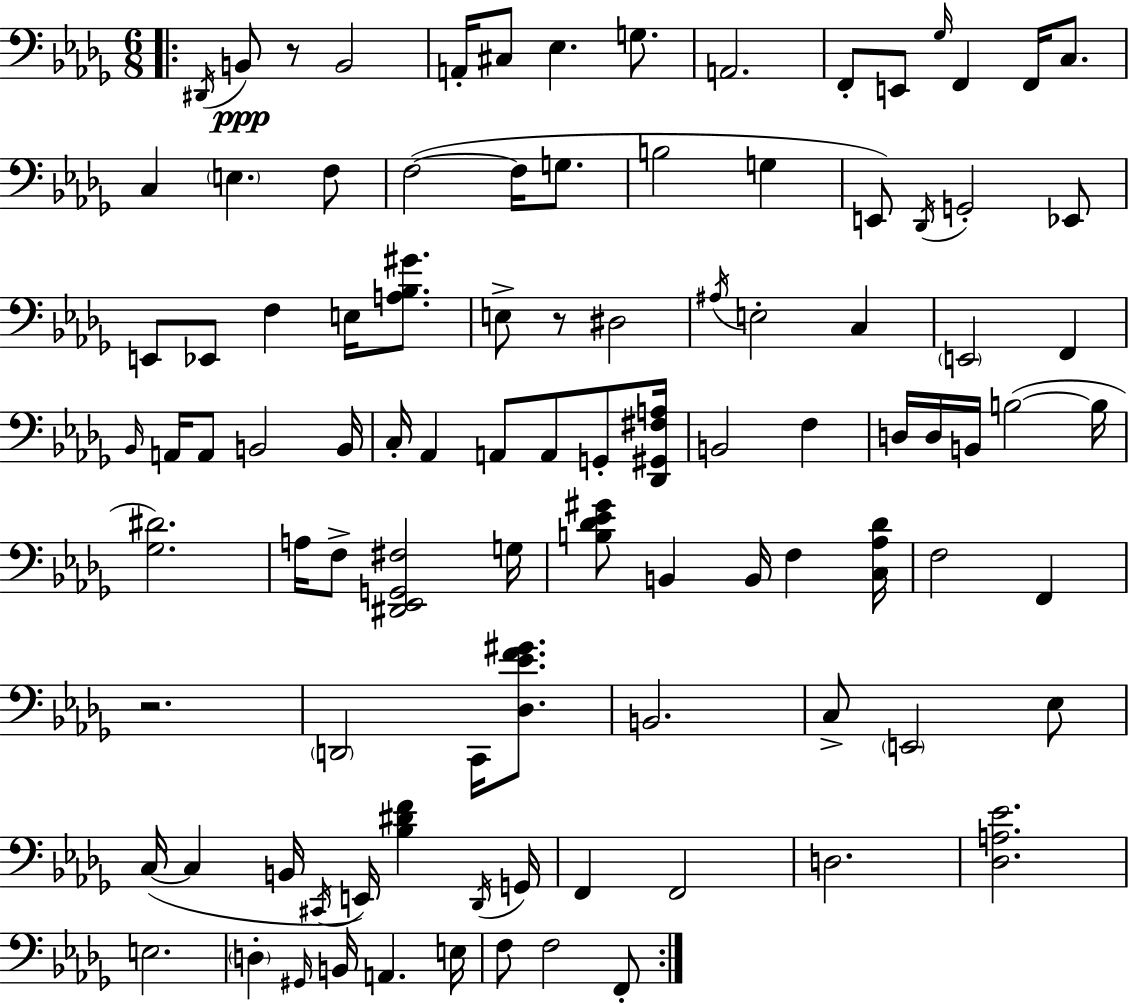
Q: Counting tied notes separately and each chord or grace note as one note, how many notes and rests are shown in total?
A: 99